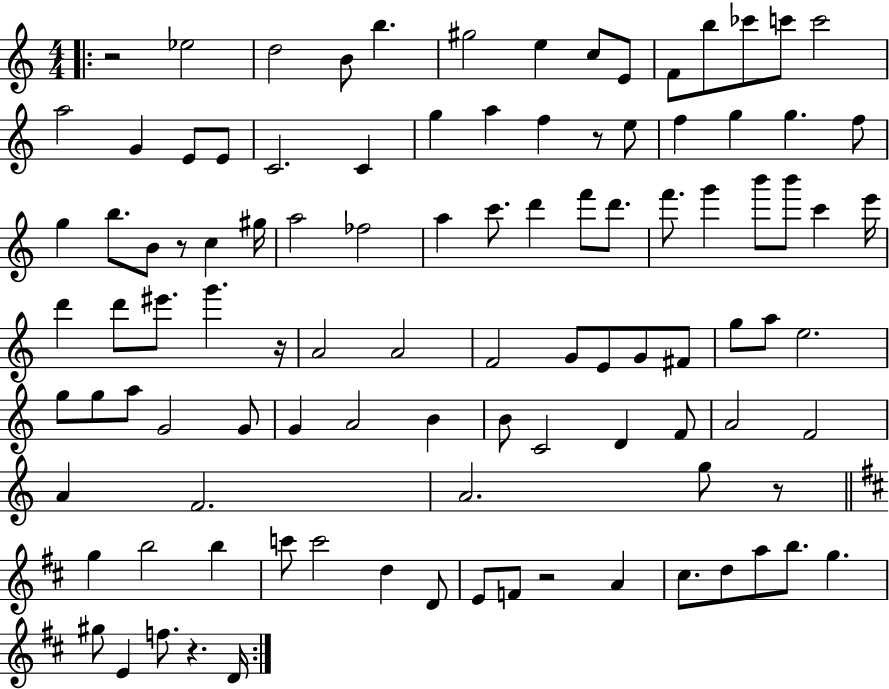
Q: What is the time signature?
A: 4/4